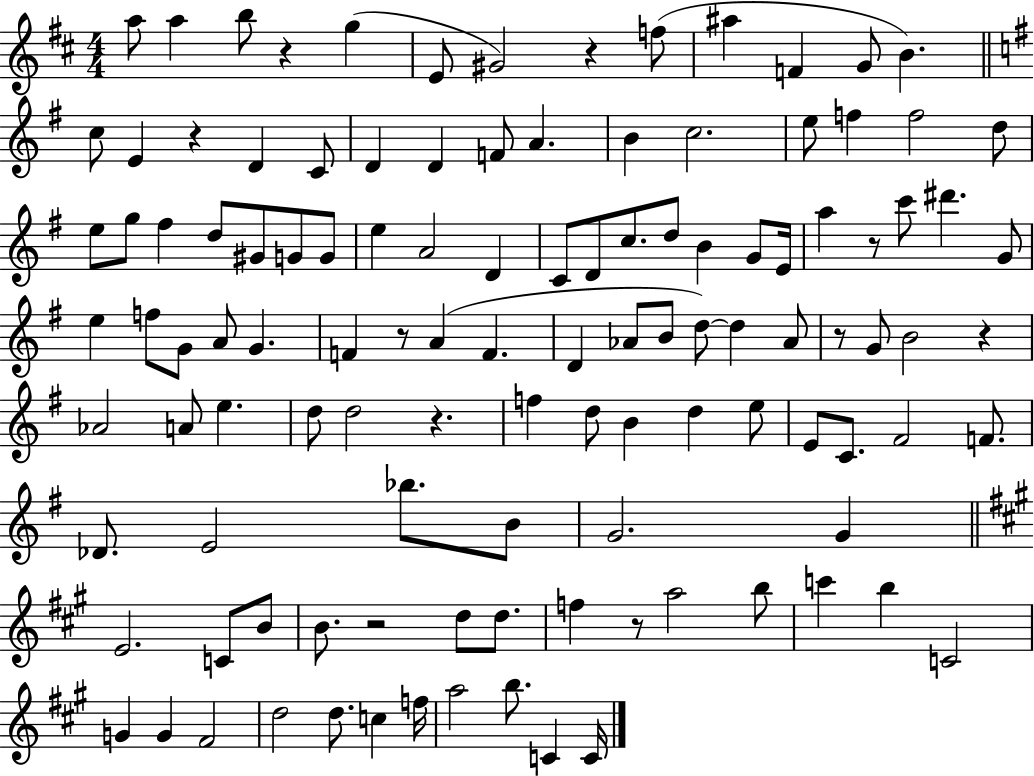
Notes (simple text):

A5/e A5/q B5/e R/q G5/q E4/e G#4/h R/q F5/e A#5/q F4/q G4/e B4/q. C5/e E4/q R/q D4/q C4/e D4/q D4/q F4/e A4/q. B4/q C5/h. E5/e F5/q F5/h D5/e E5/e G5/e F#5/q D5/e G#4/e G4/e G4/e E5/q A4/h D4/q C4/e D4/e C5/e. D5/e B4/q G4/e E4/s A5/q R/e C6/e D#6/q. G4/e E5/q F5/e G4/e A4/e G4/q. F4/q R/e A4/q F4/q. D4/q Ab4/e B4/e D5/e D5/q Ab4/e R/e G4/e B4/h R/q Ab4/h A4/e E5/q. D5/e D5/h R/q. F5/q D5/e B4/q D5/q E5/e E4/e C4/e. F#4/h F4/e. Db4/e. E4/h Bb5/e. B4/e G4/h. G4/q E4/h. C4/e B4/e B4/e. R/h D5/e D5/e. F5/q R/e A5/h B5/e C6/q B5/q C4/h G4/q G4/q F#4/h D5/h D5/e. C5/q F5/s A5/h B5/e. C4/q C4/s